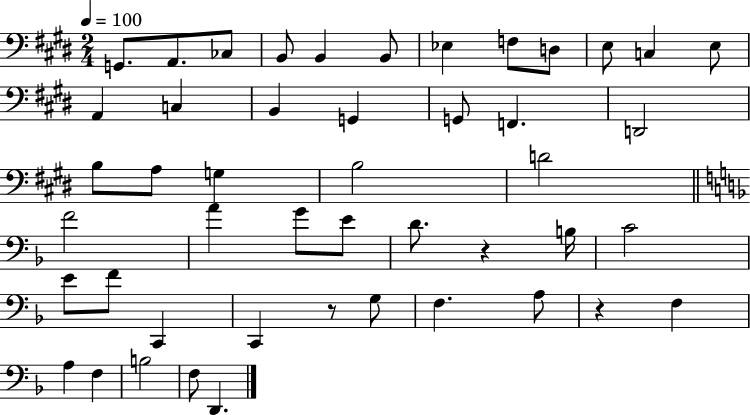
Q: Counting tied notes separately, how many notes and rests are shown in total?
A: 47